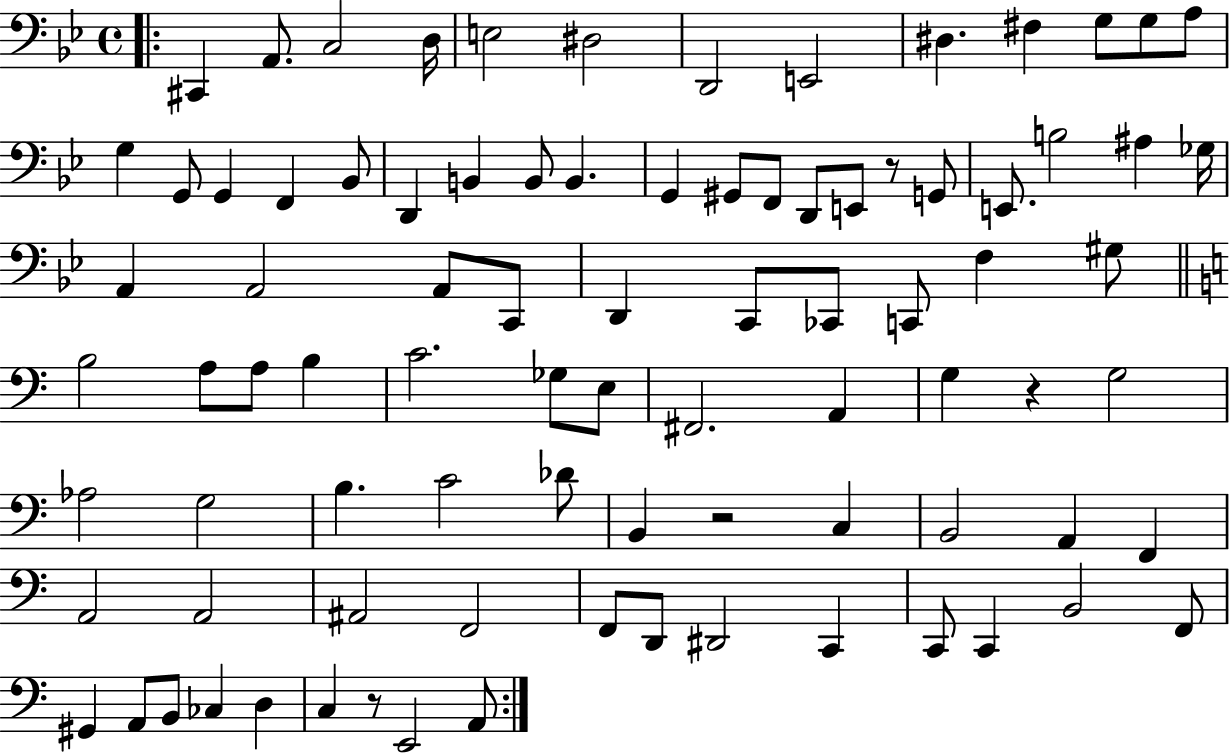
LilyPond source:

{
  \clef bass
  \time 4/4
  \defaultTimeSignature
  \key bes \major
  \repeat volta 2 { \bar ".|:" cis,4 a,8. c2 d16 | e2 dis2 | d,2 e,2 | dis4. fis4 g8 g8 a8 | \break g4 g,8 g,4 f,4 bes,8 | d,4 b,4 b,8 b,4. | g,4 gis,8 f,8 d,8 e,8 r8 g,8 | e,8. b2 ais4 ges16 | \break a,4 a,2 a,8 c,8 | d,4 c,8 ces,8 c,8 f4 gis8 | \bar "||" \break \key c \major b2 a8 a8 b4 | c'2. ges8 e8 | fis,2. a,4 | g4 r4 g2 | \break aes2 g2 | b4. c'2 des'8 | b,4 r2 c4 | b,2 a,4 f,4 | \break a,2 a,2 | ais,2 f,2 | f,8 d,8 dis,2 c,4 | c,8 c,4 b,2 f,8 | \break gis,4 a,8 b,8 ces4 d4 | c4 r8 e,2 a,8 | }
}